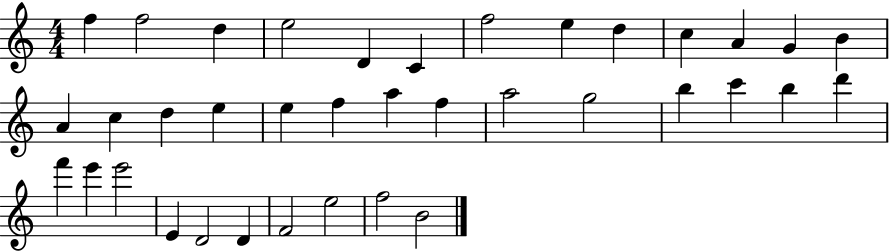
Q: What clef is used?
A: treble